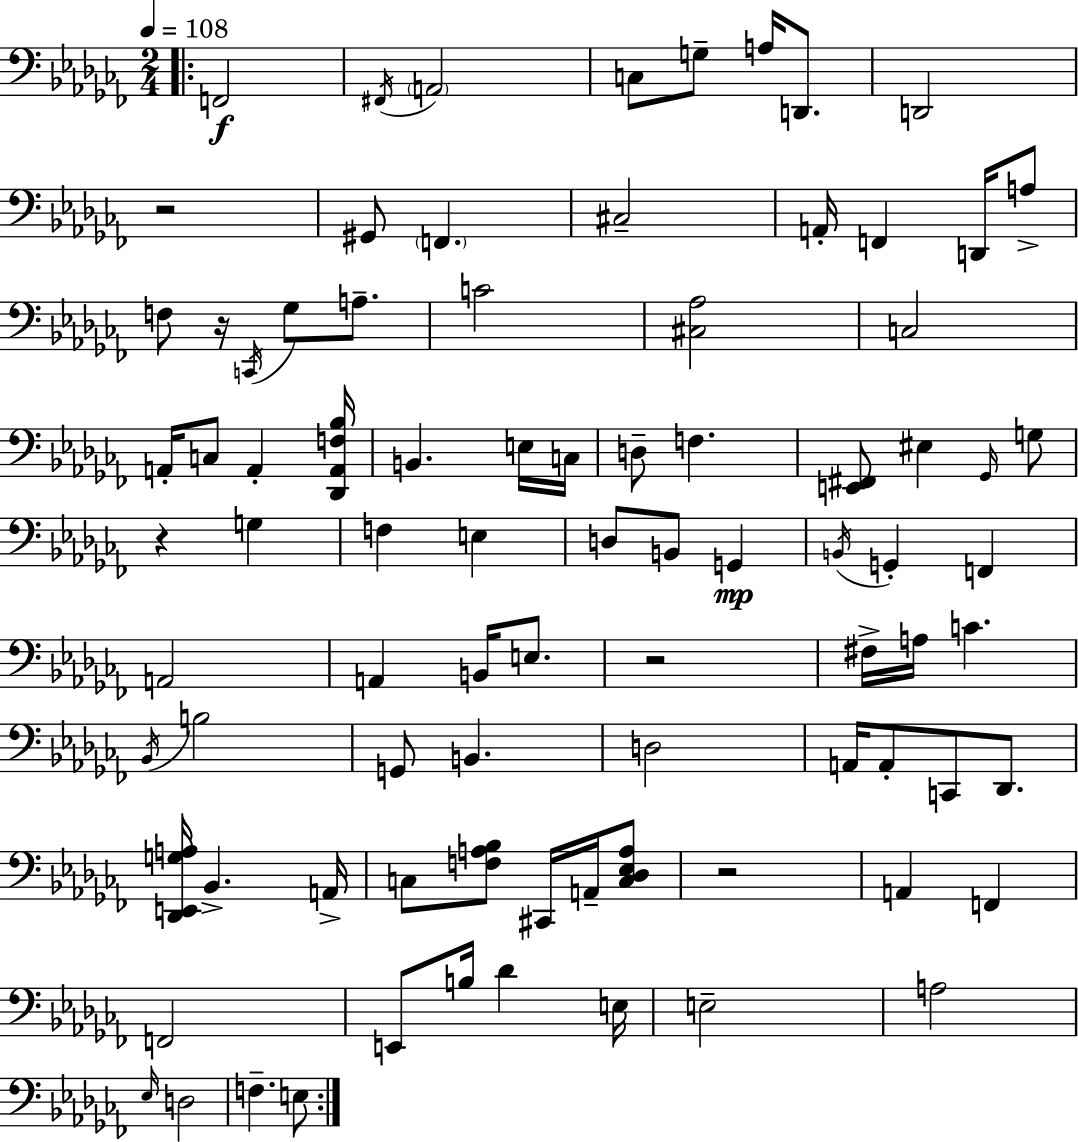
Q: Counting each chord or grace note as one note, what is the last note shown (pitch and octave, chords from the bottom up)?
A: E3